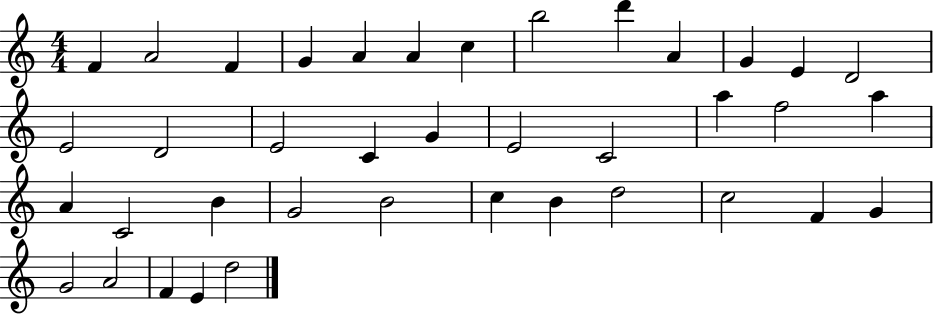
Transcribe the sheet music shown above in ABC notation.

X:1
T:
M:4/4
L:1/8
K:C
F2 A4 F2 | G2 A2 A2 c2 | b4 d'2 A2 | G2 E2 D4 |
E4 D4 | E4 C2 G2 | E4 C4 | a2 f4 a2 |
A2 C4 B2 | G4 B4 | c2 B2 d4 | c4 F2 G2 |
G4 A4 | F2 E2 d4 |]